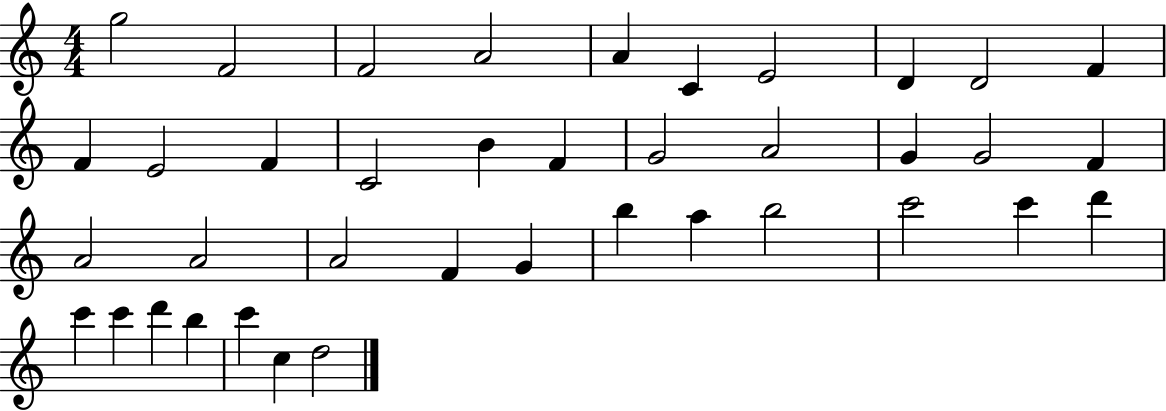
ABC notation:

X:1
T:
M:4/4
L:1/8
K:C
g4 F4 | F4 A4 | A2 C2 E4 | D2 D4 F2 |
F2 E4 F2 | C4 B2 F2 | G4 A4 | G2 G4 F2 |
A4 A4 | A4 F2 G2 | b2 a2 b4 | c'4 c'2 d'2 |
c'2 c'2 d'2 b2 | c'2 c2 d4 |]